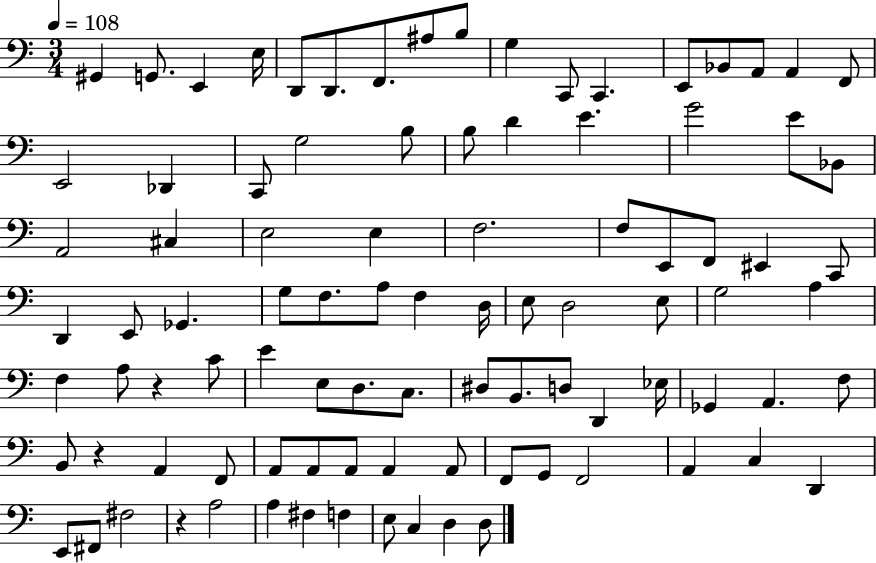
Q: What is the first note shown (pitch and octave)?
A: G#2